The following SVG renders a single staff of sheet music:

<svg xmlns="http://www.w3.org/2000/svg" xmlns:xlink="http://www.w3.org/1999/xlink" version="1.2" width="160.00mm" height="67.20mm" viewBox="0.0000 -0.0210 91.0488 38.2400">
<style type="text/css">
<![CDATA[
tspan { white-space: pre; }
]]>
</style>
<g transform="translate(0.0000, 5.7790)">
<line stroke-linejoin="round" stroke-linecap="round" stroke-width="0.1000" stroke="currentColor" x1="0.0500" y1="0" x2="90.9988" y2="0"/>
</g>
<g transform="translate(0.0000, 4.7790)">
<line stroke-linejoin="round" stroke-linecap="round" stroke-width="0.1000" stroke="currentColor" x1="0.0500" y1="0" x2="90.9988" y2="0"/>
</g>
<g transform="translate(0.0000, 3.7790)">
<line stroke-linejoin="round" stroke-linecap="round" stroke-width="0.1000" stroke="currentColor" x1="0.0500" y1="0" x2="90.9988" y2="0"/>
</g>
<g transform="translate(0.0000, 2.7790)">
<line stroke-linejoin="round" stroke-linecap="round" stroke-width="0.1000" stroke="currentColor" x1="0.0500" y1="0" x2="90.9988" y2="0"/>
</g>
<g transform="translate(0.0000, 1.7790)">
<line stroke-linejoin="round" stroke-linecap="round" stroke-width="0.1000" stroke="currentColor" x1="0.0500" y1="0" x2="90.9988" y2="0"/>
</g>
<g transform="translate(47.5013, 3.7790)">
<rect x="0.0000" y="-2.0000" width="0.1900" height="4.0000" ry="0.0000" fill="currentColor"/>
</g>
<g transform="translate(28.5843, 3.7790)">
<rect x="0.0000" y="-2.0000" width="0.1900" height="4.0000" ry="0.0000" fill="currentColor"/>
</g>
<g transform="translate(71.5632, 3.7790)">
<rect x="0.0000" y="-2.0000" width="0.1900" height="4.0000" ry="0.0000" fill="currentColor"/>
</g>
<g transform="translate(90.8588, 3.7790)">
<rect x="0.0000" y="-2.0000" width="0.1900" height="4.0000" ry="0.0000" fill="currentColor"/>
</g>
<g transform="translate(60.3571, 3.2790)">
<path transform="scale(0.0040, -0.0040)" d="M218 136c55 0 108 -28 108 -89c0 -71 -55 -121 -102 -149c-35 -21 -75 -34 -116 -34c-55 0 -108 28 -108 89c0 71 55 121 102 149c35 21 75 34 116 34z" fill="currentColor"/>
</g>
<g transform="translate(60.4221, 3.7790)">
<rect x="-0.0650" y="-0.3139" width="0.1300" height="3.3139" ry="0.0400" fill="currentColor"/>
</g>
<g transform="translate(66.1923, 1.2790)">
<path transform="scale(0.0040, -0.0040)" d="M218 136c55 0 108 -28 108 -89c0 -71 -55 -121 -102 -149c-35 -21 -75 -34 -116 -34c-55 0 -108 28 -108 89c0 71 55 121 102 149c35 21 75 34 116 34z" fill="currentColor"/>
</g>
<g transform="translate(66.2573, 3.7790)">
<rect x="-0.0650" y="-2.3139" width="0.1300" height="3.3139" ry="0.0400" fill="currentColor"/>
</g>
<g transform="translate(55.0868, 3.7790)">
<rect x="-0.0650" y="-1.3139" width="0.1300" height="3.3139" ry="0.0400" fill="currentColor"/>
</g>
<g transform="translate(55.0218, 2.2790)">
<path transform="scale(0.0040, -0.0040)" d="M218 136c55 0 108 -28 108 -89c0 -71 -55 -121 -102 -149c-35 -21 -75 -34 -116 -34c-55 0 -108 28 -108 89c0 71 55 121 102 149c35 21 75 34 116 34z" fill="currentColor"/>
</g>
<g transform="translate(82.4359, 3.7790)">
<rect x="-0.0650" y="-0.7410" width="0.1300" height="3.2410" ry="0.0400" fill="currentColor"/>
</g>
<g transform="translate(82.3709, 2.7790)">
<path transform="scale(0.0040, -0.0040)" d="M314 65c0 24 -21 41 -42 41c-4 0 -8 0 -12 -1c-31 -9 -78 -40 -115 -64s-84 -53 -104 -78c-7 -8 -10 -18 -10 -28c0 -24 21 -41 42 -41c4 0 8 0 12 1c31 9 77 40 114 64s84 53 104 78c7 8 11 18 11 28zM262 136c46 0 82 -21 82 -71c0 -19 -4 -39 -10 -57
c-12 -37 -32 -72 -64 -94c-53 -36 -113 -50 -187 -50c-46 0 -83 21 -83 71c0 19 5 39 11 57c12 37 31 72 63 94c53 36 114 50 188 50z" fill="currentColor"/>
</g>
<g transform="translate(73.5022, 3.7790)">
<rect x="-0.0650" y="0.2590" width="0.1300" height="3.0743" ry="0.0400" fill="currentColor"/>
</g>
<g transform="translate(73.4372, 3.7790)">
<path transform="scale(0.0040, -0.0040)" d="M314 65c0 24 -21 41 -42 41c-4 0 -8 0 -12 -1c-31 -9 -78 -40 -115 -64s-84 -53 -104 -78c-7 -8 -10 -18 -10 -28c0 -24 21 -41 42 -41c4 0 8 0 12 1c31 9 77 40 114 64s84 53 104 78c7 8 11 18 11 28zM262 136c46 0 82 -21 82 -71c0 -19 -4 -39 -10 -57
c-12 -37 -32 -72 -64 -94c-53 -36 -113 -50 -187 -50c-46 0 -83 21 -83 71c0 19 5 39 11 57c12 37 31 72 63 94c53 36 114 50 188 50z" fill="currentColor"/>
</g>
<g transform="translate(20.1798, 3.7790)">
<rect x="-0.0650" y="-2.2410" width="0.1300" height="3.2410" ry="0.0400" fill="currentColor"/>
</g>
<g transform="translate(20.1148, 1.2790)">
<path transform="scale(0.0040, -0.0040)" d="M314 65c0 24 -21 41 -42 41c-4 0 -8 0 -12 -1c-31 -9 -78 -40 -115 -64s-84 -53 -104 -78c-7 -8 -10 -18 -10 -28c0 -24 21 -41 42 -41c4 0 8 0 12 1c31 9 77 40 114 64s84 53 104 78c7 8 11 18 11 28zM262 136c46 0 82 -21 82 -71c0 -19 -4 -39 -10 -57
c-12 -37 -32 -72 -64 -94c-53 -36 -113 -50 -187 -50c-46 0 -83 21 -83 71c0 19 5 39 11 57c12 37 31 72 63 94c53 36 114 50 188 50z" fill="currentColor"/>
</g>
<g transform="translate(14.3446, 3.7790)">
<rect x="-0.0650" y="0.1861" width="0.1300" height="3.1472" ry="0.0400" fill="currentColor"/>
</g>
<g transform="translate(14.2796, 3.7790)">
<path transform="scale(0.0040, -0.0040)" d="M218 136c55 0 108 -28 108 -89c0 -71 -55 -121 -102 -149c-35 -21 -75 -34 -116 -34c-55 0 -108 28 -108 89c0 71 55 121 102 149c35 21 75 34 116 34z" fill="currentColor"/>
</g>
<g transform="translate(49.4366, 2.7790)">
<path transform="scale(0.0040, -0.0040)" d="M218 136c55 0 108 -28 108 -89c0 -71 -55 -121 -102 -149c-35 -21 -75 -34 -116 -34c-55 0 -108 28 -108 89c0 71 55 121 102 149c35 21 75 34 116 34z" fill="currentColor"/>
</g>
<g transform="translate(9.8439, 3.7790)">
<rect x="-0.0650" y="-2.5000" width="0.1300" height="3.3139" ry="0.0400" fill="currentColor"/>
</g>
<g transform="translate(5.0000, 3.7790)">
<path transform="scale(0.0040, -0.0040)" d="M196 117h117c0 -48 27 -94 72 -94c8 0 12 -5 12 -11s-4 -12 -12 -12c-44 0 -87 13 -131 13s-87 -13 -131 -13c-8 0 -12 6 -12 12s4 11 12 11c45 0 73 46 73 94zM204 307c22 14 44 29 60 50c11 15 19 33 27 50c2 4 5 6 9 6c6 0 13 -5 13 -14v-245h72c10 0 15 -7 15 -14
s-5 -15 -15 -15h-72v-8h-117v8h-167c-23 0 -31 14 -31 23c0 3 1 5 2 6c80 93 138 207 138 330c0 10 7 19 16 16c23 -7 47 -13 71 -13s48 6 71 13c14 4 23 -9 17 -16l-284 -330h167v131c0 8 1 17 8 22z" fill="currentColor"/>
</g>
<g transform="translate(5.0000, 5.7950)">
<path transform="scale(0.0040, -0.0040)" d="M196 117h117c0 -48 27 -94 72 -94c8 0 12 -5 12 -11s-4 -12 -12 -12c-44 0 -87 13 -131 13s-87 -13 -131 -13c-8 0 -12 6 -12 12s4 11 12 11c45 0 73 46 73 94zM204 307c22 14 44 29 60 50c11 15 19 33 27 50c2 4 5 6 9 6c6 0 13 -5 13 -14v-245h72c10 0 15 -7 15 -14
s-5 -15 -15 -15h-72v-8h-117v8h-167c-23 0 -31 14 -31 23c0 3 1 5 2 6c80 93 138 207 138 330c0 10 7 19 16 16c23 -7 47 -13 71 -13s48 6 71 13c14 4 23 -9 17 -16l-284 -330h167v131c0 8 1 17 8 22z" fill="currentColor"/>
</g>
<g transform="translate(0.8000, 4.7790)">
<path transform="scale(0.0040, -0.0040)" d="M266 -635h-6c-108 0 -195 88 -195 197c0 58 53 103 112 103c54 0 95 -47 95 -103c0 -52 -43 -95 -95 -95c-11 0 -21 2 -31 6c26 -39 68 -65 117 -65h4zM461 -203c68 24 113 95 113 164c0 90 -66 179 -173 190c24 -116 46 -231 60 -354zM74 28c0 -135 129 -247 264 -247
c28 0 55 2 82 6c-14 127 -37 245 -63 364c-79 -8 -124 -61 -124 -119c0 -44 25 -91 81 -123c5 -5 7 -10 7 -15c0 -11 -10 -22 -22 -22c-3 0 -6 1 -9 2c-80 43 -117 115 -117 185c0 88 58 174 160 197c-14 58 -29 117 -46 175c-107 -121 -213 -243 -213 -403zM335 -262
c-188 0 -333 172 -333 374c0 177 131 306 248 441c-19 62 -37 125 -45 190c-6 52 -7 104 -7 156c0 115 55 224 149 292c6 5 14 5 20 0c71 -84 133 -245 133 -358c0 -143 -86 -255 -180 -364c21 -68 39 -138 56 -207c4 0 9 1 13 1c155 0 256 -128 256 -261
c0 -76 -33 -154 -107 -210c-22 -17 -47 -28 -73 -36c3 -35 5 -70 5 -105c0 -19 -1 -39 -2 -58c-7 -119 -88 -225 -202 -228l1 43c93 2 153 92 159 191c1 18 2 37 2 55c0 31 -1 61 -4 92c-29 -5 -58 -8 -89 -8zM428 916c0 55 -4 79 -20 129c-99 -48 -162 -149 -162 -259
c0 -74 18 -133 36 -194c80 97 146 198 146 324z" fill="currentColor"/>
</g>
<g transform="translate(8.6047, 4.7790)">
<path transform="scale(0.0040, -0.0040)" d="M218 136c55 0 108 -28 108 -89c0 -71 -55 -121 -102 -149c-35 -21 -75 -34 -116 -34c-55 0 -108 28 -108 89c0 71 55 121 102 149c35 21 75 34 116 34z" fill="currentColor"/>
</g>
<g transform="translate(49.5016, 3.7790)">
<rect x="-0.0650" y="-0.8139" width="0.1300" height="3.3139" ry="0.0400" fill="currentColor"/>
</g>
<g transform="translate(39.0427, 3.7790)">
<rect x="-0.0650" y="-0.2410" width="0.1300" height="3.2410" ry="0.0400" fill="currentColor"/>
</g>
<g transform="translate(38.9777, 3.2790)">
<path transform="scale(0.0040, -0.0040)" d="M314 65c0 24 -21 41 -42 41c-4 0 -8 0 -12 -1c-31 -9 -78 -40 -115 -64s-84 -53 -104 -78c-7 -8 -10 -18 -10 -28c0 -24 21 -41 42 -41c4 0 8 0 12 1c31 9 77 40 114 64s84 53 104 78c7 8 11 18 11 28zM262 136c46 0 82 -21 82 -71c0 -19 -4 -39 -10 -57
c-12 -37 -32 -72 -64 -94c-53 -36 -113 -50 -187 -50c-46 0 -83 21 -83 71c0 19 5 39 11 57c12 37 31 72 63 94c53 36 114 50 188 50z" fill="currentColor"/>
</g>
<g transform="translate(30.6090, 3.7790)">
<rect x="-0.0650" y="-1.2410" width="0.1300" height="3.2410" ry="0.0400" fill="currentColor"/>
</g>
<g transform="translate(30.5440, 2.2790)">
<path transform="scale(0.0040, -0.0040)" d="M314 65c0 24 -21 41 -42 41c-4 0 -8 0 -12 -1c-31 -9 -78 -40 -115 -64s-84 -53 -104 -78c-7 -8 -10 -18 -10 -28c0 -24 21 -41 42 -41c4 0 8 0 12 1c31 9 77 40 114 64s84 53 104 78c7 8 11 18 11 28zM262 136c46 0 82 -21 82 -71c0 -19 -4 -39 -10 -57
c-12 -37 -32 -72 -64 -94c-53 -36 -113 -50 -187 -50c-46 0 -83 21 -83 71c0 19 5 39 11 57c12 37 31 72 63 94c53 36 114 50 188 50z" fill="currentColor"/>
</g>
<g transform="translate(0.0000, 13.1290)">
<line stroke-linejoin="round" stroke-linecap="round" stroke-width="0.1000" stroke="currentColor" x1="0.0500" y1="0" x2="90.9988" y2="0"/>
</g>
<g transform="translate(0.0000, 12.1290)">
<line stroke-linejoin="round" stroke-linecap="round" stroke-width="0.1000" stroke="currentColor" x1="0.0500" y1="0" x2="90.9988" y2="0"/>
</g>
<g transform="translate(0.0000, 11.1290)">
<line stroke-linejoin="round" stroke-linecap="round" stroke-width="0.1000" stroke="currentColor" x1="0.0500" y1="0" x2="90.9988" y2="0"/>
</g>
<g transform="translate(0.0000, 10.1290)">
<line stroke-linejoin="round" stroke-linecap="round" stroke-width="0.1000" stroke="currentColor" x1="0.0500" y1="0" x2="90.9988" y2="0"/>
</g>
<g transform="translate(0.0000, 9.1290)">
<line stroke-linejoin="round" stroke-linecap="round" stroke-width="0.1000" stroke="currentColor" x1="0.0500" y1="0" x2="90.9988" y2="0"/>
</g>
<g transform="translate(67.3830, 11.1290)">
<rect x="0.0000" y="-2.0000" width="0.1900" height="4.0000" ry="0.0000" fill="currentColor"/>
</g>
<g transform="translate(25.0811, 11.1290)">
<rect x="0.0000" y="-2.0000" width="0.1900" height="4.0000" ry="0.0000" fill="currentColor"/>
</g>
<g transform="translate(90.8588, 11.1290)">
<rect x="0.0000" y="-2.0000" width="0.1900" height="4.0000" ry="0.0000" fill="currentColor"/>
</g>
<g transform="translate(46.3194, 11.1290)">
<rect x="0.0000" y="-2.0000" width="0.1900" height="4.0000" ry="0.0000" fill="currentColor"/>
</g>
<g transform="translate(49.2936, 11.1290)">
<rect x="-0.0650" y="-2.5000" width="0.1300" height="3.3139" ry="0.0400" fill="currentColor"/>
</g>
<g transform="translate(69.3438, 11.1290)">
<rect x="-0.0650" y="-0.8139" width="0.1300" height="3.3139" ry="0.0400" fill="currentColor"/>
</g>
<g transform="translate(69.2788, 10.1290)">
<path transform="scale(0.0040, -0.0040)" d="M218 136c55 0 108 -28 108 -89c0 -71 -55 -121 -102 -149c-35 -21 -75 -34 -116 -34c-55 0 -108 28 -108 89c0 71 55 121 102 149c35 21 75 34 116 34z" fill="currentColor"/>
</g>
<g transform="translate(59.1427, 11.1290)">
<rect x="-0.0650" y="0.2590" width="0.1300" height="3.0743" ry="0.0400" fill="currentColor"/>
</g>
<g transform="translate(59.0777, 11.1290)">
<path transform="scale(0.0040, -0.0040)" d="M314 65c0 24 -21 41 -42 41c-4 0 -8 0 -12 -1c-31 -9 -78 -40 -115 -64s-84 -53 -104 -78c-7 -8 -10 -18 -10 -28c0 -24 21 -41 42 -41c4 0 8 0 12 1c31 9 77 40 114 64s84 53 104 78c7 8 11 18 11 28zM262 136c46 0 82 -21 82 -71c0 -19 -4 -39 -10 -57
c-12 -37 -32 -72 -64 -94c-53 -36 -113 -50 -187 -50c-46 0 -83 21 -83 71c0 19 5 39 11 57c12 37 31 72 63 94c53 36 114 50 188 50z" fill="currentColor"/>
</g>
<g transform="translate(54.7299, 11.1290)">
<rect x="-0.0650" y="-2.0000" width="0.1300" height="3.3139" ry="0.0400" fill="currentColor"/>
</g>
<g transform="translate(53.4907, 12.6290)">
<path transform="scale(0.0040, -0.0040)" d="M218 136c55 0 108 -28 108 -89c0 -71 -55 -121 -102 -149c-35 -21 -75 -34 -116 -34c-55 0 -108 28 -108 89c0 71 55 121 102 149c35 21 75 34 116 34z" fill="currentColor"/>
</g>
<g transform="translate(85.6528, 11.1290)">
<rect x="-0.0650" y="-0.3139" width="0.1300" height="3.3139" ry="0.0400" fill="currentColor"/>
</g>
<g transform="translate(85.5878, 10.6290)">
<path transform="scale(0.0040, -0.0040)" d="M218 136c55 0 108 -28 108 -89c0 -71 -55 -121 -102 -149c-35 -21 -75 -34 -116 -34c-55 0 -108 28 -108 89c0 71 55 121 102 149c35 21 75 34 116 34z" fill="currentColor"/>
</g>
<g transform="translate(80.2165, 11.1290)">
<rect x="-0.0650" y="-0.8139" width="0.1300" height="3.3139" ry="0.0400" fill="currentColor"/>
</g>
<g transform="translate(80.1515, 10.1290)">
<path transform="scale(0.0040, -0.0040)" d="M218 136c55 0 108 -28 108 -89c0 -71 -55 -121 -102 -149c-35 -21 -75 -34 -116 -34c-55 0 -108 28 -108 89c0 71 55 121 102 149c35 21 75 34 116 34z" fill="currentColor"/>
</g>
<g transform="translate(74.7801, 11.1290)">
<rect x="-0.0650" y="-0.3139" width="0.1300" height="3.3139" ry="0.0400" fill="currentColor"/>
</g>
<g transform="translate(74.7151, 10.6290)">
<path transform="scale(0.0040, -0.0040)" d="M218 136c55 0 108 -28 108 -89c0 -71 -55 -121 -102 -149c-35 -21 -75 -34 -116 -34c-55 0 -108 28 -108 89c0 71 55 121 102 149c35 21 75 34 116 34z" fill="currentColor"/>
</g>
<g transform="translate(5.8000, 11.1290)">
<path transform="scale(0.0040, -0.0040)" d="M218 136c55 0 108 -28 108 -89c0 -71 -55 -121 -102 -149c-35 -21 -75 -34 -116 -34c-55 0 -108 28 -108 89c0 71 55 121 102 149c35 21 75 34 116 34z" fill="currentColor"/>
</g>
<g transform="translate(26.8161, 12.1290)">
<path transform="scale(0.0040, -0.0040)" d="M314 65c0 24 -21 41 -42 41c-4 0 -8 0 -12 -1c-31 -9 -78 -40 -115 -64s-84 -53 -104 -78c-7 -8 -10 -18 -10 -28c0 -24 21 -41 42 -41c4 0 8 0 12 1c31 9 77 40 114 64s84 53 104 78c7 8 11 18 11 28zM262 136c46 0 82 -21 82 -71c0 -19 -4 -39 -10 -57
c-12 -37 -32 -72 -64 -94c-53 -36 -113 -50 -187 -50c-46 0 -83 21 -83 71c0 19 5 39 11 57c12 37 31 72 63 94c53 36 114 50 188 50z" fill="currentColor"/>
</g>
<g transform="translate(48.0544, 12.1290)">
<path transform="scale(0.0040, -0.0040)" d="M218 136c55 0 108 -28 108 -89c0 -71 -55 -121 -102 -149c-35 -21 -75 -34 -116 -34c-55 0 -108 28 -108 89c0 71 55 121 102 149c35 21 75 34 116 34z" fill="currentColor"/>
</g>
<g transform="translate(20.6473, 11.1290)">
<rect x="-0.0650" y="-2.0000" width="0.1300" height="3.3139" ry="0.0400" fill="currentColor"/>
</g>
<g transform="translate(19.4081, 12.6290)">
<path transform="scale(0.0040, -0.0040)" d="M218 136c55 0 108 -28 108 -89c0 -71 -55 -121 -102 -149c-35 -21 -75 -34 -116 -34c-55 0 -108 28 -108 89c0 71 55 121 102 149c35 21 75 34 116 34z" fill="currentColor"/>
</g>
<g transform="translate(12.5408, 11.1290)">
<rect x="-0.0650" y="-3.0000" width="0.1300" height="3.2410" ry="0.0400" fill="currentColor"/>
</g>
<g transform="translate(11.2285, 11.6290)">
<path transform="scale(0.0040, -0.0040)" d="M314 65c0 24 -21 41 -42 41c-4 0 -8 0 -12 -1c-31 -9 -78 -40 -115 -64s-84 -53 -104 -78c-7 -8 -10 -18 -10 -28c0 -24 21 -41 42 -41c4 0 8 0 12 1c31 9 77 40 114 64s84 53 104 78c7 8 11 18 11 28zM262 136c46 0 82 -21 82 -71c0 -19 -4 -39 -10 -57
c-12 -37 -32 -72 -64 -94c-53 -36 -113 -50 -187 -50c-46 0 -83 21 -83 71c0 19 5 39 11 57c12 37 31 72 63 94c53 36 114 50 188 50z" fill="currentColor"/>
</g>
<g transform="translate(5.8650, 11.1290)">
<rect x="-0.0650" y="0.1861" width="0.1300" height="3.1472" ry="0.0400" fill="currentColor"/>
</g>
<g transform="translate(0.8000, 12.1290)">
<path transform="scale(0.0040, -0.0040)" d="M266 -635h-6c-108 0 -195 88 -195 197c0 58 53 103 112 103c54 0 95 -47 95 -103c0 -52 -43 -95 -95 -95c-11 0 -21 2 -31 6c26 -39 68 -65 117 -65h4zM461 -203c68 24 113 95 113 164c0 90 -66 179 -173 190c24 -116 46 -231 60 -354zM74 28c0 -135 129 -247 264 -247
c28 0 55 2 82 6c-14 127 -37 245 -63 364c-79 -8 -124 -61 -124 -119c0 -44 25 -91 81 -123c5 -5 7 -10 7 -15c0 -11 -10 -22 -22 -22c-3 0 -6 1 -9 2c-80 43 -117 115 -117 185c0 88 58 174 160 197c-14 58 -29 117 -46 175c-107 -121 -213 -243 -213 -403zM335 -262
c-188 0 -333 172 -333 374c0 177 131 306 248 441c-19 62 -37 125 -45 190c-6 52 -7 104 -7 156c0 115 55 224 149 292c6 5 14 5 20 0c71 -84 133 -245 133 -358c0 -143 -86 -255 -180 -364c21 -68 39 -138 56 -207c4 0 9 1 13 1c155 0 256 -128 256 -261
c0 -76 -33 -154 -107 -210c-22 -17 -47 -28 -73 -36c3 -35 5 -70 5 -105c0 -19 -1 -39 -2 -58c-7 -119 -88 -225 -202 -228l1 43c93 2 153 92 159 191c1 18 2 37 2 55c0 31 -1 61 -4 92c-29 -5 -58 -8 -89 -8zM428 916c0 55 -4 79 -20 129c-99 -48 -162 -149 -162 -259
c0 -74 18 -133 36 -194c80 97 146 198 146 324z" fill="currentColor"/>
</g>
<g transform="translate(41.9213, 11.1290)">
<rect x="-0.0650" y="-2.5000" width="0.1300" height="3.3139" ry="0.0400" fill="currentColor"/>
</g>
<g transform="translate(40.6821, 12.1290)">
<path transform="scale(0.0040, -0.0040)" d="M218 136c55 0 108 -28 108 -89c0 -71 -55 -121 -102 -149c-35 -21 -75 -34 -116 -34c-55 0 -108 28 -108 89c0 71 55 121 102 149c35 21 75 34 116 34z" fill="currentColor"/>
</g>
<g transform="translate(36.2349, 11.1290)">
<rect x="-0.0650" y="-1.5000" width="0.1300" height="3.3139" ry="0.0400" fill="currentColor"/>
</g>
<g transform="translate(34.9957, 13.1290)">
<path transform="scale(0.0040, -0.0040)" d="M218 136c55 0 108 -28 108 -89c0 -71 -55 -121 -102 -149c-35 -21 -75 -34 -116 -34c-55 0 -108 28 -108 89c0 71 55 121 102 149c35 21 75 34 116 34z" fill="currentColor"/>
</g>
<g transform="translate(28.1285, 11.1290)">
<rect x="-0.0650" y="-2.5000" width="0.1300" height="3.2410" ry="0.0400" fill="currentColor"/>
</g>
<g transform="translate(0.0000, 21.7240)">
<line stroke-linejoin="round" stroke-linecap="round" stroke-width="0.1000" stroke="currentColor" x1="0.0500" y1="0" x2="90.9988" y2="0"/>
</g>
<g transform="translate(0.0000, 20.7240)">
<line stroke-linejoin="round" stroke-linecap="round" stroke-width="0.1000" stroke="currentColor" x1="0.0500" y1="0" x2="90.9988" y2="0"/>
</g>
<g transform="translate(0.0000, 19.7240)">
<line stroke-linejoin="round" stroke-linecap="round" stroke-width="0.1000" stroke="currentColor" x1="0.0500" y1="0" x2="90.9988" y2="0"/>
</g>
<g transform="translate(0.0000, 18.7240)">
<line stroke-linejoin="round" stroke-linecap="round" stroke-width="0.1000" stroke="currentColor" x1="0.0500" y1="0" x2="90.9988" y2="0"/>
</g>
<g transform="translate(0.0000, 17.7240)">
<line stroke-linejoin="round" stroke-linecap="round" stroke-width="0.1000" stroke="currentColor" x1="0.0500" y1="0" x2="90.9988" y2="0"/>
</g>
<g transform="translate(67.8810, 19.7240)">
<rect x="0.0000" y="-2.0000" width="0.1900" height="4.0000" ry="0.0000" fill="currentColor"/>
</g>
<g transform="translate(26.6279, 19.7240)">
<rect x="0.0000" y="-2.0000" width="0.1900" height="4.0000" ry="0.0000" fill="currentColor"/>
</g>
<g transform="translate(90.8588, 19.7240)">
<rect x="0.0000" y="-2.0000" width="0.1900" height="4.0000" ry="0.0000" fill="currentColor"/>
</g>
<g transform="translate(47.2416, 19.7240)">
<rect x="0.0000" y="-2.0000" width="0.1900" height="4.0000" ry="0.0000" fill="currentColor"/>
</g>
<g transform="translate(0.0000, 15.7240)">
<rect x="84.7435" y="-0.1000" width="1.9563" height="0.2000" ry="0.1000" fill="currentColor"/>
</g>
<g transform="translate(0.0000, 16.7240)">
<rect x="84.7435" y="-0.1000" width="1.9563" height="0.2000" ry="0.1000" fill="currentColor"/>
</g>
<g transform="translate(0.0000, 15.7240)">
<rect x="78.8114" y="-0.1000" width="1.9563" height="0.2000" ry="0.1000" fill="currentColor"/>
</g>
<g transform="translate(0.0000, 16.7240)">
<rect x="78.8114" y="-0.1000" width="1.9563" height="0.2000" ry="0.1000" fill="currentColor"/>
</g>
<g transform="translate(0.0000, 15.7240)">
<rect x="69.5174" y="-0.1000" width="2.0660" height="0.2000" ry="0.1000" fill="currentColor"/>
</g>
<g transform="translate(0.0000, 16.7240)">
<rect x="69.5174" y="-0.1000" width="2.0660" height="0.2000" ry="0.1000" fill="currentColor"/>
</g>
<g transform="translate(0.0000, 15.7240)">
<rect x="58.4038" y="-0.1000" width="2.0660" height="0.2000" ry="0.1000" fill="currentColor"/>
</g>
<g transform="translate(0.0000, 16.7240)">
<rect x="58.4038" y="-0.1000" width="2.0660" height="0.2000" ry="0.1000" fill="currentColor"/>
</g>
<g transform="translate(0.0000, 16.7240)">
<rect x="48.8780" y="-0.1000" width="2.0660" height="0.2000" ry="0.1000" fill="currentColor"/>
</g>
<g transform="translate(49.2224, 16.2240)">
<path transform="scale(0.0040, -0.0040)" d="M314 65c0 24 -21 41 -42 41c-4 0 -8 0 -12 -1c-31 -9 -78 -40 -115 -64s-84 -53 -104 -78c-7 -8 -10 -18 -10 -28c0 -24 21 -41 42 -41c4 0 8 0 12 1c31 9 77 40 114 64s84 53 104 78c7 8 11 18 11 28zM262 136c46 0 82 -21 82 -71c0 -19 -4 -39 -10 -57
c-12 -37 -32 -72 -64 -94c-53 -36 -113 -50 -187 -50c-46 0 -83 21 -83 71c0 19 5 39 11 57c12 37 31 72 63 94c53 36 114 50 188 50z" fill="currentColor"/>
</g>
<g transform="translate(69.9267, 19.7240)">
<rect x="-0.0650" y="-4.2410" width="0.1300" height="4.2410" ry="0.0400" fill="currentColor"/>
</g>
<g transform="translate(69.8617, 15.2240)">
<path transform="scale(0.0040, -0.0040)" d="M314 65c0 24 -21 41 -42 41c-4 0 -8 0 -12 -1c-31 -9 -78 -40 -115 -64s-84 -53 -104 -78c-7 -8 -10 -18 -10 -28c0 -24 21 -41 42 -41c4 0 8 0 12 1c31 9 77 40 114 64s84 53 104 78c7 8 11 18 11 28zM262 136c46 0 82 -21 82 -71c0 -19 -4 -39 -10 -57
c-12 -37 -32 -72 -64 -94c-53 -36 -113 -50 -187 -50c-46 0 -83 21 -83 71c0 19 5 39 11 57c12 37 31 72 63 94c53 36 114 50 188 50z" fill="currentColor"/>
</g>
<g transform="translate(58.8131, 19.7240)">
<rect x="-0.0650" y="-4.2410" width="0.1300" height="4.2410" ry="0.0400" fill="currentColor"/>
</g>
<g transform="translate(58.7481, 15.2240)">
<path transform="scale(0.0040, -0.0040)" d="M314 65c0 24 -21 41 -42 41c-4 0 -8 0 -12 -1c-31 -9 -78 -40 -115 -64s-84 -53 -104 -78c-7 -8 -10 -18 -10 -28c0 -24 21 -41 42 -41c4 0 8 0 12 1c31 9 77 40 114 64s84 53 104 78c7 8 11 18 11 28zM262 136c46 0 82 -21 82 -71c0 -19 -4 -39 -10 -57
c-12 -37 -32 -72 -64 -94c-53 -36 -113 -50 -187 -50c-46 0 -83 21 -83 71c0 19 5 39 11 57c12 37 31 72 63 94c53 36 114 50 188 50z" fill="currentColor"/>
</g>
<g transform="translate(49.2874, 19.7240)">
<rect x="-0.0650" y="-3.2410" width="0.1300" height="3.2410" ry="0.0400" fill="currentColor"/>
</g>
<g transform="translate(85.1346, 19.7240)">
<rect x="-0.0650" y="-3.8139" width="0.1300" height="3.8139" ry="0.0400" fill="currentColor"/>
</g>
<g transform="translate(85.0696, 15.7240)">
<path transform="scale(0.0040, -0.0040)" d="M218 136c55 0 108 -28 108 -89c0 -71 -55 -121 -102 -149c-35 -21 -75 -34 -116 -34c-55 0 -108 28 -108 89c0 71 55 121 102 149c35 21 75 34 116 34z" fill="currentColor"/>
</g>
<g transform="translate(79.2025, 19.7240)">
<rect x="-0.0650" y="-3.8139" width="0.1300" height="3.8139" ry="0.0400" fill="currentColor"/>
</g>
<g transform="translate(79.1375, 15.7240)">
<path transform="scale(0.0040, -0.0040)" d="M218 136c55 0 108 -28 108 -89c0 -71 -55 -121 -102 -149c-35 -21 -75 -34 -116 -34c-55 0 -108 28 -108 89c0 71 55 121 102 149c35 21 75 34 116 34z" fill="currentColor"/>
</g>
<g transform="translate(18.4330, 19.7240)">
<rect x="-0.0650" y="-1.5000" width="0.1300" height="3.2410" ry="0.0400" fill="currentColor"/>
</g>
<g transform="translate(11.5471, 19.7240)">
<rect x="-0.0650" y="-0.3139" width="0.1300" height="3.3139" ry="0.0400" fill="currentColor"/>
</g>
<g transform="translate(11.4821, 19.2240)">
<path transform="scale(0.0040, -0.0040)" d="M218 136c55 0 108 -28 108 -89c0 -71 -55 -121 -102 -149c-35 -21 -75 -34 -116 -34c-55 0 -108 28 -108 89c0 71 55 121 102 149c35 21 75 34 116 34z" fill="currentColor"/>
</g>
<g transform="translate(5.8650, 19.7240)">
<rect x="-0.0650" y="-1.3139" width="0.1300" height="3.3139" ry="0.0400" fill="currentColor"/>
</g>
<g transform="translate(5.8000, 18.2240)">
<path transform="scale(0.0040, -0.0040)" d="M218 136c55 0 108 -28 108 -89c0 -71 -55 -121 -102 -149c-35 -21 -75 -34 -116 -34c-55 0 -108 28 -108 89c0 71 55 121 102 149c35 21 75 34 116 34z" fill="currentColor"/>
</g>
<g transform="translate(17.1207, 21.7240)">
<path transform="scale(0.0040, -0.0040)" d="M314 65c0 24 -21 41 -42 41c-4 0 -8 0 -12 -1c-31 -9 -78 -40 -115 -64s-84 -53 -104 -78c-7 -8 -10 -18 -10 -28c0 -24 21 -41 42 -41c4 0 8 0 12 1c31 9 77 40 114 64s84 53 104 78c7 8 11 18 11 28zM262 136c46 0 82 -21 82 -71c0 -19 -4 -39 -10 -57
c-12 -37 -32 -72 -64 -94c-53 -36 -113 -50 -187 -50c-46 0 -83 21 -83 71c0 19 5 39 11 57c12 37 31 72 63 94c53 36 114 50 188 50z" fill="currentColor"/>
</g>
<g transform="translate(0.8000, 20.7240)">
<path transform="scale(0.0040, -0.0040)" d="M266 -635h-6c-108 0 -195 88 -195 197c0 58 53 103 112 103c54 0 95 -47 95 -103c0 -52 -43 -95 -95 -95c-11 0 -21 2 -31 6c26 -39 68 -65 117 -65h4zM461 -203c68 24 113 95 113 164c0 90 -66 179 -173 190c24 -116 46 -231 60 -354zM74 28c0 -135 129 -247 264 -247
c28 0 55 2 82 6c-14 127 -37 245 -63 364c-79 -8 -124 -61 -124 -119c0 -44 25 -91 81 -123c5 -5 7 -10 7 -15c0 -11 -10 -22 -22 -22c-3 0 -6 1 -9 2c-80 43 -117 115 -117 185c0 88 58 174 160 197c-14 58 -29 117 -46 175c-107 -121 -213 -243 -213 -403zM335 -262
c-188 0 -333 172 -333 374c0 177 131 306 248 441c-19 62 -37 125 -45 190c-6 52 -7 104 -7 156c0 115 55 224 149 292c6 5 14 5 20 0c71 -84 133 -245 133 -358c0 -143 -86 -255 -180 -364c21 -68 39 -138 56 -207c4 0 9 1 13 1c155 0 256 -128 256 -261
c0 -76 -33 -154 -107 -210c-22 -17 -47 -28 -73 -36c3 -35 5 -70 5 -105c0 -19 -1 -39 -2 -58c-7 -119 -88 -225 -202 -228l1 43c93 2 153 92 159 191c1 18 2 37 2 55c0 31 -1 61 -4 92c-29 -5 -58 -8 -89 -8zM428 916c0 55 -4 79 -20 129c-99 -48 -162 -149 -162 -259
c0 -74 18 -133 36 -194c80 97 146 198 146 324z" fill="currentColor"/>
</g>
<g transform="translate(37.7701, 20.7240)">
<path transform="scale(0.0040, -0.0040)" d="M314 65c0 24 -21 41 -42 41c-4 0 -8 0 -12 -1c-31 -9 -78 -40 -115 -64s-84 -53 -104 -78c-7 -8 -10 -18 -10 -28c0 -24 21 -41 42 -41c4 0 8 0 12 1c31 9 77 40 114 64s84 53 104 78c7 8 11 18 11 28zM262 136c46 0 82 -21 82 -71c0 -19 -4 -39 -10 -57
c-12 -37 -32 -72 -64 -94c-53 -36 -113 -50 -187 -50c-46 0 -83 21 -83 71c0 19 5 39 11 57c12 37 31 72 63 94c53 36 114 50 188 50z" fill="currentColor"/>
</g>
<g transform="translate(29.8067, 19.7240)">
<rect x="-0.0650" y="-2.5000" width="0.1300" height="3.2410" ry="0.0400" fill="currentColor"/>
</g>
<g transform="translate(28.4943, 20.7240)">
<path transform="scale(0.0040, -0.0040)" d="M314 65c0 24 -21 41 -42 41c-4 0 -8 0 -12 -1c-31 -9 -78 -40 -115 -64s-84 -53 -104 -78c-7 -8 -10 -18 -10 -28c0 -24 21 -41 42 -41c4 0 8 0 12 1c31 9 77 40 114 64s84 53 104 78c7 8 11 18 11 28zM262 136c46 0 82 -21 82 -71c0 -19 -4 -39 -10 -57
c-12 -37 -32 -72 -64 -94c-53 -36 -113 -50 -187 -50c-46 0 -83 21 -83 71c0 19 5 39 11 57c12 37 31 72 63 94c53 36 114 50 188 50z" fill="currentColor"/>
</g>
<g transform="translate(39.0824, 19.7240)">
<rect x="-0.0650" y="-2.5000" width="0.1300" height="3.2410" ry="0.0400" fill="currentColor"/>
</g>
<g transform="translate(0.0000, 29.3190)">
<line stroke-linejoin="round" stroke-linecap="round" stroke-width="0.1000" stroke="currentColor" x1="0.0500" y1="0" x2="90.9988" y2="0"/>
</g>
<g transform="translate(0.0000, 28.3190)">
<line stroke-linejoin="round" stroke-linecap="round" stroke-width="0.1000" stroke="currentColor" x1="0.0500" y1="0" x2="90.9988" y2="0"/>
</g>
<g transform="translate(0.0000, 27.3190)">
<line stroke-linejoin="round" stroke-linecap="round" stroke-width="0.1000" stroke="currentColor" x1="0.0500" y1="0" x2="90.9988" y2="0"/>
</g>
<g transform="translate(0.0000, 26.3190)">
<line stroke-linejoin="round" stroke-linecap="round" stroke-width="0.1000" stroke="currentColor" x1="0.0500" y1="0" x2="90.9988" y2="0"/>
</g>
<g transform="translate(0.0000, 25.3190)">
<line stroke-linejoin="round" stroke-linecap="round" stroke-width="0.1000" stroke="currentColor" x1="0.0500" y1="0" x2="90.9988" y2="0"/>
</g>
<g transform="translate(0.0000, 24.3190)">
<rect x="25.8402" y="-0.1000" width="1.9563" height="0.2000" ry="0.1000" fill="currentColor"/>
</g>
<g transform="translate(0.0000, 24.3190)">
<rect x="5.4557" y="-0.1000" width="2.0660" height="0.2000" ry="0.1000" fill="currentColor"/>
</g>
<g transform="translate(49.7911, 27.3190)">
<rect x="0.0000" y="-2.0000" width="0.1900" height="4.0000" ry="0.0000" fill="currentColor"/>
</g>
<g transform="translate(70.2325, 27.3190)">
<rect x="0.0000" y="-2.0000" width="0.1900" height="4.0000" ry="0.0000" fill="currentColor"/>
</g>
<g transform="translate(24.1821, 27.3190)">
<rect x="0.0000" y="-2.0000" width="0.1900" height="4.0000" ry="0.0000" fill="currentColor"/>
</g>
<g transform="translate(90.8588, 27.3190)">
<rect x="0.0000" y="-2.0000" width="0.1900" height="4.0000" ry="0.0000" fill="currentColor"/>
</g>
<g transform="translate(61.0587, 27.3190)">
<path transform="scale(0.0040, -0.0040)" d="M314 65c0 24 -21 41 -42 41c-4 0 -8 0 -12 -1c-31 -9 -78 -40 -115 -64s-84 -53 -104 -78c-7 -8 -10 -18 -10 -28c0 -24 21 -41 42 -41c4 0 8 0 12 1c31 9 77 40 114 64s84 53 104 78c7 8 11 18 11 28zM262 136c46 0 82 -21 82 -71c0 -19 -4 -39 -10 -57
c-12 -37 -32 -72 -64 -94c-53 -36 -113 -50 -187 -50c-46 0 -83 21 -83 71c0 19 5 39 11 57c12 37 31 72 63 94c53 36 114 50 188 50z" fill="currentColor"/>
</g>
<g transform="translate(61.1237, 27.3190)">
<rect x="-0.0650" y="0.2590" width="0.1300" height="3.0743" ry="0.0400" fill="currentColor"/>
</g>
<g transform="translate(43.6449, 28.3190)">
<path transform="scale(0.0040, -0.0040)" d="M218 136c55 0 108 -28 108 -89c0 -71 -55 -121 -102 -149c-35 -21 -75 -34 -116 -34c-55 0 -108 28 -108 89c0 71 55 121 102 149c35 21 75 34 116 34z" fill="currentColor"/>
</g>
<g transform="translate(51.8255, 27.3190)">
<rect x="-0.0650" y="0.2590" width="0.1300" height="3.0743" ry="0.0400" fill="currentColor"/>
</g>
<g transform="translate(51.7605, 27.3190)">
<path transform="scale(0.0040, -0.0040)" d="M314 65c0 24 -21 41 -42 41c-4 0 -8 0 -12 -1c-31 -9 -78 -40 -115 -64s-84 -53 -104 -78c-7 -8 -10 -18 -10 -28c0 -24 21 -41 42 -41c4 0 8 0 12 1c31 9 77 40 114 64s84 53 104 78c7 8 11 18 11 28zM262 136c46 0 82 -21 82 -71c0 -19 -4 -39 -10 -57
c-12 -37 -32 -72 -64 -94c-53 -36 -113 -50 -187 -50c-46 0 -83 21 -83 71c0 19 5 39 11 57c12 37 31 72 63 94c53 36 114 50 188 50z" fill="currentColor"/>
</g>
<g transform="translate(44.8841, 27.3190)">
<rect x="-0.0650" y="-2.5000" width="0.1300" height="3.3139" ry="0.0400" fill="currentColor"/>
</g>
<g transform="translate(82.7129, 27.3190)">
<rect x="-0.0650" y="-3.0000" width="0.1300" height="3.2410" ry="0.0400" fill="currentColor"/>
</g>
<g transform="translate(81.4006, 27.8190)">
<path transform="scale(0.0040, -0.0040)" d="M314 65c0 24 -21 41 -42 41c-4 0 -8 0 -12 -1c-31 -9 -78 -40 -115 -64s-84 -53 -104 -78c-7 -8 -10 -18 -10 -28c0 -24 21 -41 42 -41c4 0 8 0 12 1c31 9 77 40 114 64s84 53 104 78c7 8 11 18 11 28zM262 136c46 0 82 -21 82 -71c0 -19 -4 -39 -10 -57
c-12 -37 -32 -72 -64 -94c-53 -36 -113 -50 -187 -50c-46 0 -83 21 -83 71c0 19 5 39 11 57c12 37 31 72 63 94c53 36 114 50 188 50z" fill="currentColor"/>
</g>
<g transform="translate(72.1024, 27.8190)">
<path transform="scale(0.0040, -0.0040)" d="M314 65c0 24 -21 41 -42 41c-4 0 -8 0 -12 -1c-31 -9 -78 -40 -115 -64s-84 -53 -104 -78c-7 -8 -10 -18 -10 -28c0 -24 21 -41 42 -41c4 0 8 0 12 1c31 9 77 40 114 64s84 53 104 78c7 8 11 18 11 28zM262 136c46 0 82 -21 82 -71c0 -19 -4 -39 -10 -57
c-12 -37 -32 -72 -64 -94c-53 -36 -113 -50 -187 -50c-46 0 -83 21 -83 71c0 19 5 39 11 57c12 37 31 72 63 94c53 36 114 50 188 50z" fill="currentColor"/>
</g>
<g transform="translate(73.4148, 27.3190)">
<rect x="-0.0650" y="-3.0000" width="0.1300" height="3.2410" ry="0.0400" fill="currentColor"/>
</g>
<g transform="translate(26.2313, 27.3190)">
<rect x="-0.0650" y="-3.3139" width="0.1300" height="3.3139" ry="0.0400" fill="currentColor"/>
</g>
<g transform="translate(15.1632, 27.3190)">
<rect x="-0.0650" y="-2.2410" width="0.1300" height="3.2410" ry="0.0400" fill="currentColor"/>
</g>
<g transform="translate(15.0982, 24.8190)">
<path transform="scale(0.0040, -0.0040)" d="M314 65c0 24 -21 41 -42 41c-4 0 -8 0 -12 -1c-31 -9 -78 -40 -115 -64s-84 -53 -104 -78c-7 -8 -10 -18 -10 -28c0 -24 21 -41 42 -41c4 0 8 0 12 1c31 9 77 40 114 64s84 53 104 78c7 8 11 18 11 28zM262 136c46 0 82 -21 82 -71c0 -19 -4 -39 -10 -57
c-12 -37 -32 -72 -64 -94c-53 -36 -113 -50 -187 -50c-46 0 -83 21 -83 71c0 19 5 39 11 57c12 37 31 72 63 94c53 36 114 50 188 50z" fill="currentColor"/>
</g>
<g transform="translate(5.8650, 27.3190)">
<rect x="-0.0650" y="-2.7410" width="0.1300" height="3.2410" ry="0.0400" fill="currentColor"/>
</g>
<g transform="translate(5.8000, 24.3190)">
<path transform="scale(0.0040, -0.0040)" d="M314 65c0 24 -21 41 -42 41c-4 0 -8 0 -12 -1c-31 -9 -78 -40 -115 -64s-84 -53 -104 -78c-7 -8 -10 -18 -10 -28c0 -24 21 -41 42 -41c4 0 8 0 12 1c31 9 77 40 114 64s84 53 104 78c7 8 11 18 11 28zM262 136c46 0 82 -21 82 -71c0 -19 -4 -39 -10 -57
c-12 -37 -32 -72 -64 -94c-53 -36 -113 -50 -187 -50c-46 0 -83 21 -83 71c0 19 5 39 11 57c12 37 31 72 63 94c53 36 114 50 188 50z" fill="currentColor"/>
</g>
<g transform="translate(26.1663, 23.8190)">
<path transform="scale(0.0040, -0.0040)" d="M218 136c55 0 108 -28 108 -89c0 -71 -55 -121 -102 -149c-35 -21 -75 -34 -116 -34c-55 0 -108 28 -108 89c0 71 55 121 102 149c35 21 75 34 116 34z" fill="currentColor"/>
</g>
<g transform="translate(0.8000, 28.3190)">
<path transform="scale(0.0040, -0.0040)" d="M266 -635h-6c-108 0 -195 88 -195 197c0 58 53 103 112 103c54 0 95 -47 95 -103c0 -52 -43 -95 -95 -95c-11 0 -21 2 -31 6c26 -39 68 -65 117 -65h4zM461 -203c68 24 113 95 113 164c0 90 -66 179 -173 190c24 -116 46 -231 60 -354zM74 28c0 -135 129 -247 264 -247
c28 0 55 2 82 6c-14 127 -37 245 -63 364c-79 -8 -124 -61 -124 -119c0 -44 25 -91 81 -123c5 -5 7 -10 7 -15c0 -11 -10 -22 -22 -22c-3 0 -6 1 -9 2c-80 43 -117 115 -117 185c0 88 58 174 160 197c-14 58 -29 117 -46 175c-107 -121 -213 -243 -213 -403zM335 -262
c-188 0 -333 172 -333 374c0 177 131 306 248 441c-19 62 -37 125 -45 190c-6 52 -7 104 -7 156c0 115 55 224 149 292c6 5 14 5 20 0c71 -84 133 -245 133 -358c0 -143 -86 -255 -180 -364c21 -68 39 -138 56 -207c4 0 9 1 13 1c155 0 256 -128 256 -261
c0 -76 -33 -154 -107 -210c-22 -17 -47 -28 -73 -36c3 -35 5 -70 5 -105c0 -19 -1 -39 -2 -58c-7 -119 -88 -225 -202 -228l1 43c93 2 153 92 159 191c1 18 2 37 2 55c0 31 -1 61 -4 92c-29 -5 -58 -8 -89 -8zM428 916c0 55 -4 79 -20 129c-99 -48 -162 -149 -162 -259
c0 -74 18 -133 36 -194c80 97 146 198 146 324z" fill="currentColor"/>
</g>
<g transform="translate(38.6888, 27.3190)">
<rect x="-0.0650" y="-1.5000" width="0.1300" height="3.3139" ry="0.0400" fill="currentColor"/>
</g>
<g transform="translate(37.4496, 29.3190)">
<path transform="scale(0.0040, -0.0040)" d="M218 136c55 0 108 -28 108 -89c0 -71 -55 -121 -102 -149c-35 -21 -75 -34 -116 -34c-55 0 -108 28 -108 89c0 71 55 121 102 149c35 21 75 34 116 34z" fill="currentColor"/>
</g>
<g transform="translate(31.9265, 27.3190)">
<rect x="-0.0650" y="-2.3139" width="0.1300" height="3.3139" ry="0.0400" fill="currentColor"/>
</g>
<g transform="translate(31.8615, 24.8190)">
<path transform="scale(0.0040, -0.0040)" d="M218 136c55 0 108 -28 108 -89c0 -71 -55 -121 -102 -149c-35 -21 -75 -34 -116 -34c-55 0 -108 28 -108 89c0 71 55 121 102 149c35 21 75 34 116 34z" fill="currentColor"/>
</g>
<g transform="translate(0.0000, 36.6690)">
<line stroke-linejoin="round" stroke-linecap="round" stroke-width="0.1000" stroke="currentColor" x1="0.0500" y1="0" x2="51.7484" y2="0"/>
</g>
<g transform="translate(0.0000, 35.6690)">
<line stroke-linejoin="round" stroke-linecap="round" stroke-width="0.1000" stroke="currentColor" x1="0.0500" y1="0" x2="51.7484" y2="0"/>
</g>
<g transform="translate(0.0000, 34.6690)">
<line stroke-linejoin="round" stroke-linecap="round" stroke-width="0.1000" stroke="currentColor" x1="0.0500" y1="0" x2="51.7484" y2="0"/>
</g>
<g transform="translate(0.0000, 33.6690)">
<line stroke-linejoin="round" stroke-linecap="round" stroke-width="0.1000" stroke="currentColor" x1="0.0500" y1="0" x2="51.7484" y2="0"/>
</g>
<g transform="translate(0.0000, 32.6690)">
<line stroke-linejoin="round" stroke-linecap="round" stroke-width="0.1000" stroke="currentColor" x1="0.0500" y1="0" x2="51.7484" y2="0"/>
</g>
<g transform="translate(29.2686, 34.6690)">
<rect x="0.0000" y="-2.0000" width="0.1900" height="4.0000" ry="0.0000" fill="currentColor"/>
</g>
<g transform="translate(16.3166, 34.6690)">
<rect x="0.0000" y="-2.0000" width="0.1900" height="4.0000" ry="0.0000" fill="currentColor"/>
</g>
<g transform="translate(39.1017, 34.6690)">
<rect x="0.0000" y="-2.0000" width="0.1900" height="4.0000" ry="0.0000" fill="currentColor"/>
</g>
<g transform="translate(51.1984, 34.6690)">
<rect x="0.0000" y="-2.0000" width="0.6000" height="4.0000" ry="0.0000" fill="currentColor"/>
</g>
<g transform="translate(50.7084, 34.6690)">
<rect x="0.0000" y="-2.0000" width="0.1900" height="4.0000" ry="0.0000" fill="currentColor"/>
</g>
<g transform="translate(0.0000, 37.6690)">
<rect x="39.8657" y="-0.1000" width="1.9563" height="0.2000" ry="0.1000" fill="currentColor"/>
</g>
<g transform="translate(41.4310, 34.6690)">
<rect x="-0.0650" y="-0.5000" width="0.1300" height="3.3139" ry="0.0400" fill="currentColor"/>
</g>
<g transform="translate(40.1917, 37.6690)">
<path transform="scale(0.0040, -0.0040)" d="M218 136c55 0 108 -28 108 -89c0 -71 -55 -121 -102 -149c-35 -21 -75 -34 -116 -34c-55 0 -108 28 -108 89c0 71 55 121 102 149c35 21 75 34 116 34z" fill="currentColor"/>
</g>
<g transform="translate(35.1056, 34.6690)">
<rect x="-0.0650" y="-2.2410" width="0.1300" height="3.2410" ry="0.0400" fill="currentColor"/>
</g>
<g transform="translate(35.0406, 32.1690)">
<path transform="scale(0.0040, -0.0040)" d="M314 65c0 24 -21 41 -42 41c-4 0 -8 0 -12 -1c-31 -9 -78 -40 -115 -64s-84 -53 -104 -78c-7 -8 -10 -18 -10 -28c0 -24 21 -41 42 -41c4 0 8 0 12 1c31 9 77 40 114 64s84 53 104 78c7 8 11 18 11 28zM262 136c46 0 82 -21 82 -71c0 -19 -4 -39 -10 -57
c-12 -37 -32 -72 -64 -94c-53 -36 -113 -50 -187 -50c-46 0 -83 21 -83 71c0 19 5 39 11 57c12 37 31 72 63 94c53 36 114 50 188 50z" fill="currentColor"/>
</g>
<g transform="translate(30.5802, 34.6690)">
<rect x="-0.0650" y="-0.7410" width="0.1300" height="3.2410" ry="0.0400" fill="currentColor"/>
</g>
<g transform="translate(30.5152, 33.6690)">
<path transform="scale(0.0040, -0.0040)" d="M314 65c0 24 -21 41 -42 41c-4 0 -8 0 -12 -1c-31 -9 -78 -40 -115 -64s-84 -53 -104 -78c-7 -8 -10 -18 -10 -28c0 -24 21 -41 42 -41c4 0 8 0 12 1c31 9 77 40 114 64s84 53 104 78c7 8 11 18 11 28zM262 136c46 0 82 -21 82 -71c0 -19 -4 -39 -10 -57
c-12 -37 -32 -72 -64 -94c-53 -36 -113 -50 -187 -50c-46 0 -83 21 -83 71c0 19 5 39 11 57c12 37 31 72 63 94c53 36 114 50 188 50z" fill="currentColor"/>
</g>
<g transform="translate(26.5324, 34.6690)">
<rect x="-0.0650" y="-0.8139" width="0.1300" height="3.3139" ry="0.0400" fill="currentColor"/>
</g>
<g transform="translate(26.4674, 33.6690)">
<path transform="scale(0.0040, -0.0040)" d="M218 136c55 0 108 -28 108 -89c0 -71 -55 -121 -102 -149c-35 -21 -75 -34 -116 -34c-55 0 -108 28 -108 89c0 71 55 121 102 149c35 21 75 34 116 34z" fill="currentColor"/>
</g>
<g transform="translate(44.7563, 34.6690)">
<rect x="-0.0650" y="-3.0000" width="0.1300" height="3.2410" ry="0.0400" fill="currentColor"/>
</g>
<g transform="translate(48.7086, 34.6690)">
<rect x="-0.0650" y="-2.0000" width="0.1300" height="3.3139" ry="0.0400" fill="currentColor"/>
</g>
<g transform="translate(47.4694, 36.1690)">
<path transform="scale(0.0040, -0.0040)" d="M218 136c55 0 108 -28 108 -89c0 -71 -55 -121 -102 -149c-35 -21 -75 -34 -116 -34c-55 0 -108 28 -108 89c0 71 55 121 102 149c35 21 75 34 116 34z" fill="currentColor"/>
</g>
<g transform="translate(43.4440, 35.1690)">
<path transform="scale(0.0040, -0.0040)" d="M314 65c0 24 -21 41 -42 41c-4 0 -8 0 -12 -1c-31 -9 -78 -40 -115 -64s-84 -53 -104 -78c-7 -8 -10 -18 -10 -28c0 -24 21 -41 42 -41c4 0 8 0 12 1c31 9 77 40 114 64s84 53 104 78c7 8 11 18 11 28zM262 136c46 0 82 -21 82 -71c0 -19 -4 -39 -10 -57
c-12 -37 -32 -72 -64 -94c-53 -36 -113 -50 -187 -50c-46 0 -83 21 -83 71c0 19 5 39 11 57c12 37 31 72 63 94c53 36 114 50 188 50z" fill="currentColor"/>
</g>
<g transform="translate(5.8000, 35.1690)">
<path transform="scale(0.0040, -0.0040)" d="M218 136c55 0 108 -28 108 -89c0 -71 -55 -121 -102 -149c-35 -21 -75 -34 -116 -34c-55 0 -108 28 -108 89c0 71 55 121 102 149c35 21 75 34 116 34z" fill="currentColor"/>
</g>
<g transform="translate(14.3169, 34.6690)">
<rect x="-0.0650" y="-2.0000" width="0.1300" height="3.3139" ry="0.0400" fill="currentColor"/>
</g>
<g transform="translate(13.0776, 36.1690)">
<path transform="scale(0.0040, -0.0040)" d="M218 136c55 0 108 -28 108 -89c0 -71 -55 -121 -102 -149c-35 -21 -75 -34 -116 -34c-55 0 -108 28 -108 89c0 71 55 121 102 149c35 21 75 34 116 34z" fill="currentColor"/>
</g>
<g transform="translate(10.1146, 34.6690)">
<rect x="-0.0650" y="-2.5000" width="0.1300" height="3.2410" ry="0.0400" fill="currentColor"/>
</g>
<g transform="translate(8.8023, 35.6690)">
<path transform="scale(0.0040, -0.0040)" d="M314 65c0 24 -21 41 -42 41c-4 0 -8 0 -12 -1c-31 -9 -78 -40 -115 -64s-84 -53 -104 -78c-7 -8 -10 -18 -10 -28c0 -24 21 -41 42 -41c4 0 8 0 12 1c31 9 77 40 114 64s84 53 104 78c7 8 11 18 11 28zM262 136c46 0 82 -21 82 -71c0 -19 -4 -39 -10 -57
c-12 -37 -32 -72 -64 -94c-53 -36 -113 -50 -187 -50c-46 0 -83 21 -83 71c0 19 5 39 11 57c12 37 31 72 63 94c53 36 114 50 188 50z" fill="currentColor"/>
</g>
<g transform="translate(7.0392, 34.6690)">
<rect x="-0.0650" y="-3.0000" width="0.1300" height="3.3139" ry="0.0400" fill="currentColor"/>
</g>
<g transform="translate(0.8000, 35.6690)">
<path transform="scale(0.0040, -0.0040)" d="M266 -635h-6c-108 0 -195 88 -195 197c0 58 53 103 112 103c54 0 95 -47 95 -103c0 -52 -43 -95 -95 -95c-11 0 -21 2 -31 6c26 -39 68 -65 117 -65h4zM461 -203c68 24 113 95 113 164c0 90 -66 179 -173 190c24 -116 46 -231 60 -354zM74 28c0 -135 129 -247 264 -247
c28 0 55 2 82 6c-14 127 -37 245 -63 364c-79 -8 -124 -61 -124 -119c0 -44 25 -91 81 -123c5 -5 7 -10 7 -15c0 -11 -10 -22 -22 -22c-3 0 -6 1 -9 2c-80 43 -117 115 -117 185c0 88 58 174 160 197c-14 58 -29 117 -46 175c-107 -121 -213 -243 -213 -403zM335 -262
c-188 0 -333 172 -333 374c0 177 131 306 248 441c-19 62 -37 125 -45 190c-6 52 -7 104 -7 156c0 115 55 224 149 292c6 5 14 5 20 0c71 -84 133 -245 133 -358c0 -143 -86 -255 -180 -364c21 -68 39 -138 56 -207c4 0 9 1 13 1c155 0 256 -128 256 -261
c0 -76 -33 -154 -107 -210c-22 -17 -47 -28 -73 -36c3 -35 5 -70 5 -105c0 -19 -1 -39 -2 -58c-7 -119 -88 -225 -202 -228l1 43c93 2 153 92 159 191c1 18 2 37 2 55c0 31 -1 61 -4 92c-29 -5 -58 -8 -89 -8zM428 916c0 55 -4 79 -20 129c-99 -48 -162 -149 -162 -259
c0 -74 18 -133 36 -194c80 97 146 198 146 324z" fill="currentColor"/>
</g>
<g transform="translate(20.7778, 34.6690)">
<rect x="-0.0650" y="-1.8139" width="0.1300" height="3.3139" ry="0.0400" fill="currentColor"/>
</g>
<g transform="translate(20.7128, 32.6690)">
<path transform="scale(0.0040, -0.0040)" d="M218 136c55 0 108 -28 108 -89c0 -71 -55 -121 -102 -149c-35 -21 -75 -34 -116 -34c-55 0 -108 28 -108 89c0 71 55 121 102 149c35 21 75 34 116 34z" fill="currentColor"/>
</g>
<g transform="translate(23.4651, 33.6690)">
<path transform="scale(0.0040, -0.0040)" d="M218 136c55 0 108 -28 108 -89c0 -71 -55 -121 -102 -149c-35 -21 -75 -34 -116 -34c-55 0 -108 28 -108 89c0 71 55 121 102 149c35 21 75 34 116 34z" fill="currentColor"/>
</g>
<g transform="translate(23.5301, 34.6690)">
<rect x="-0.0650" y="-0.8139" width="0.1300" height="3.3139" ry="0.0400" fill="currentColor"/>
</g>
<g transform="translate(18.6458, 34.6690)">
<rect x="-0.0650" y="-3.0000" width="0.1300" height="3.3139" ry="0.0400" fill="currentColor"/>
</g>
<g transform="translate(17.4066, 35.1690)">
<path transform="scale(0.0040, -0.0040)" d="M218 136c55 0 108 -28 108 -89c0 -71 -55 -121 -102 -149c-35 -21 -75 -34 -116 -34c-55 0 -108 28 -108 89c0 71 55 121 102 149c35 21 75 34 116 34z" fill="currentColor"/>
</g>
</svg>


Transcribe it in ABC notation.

X:1
T:
M:4/4
L:1/8
K:C
G2 B2 g4 | e4 c4 | d2 e2 c2 g2 | B4 d4 |
B2 A4 F2 | G4 E2 G2 | G2 F2 B4 | d2 c2 d2 c2 |
e2 c2 E4 | G4 G4 | b4 d'4 | d'4 c'2 c'2 |
a4 g4 | b2 g2 E2 G2 | B4 B4 | A4 A4 |
A2 G4 F2 | A2 f2 d2 d2 | d4 g4 | C2 A4 F2 |]